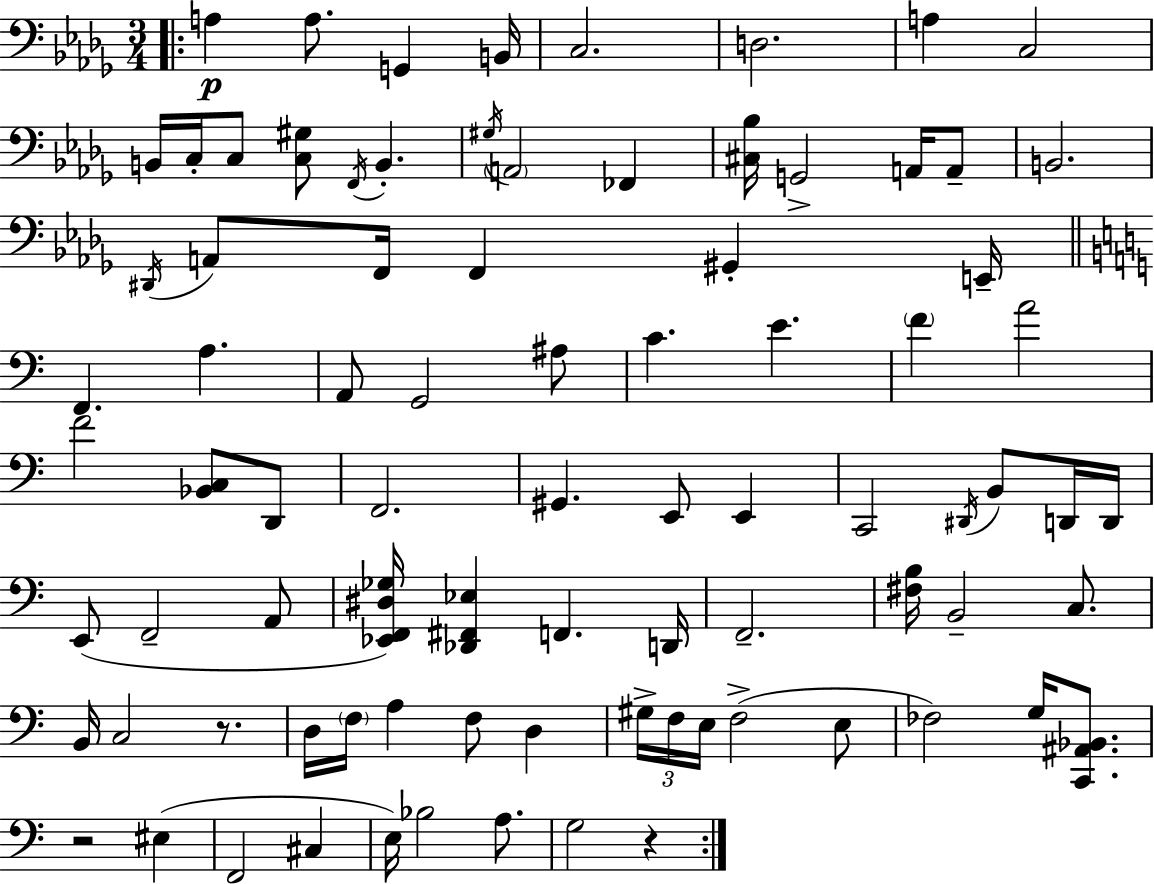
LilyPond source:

{
  \clef bass
  \numericTimeSignature
  \time 3/4
  \key bes \minor
  \repeat volta 2 { \bar ".|:" a4\p a8. g,4 b,16 | c2. | d2. | a4 c2 | \break b,16 c16-. c8 <c gis>8 \acciaccatura { f,16 } b,4.-. | \acciaccatura { gis16 } \parenthesize a,2 fes,4 | <cis bes>16 g,2-> a,16 a,8-- | b,2. | \break \acciaccatura { dis,16 } a,8 f,16 f,4 gis,4-. e,16-- | \bar "||" \break \key c \major f,4. a4. | a,8 g,2 ais8 | c'4. e'4. | \parenthesize f'4 a'2 | \break f'2 <bes, c>8 d,8 | f,2. | gis,4. e,8 e,4 | c,2 \acciaccatura { dis,16 } b,8 d,16 d,16 | \break e,8( f,2-- a,8 | <ees, f, dis ges>16) <des, fis, ees>4 f,4. d,16 | f,2.-- | <fis b>16 b,2-- c8. | \break b,16 c2 r8. | d16 \parenthesize f16 a4 f8 d4 | \tuplet 3/2 { gis16-> f16 e16 } f2->( e8 | fes2) g16 <c, ais, bes,>8. | \break r2 eis4( | f,2 cis4 | e16) bes2 a8. | g2 r4 | \break }
}